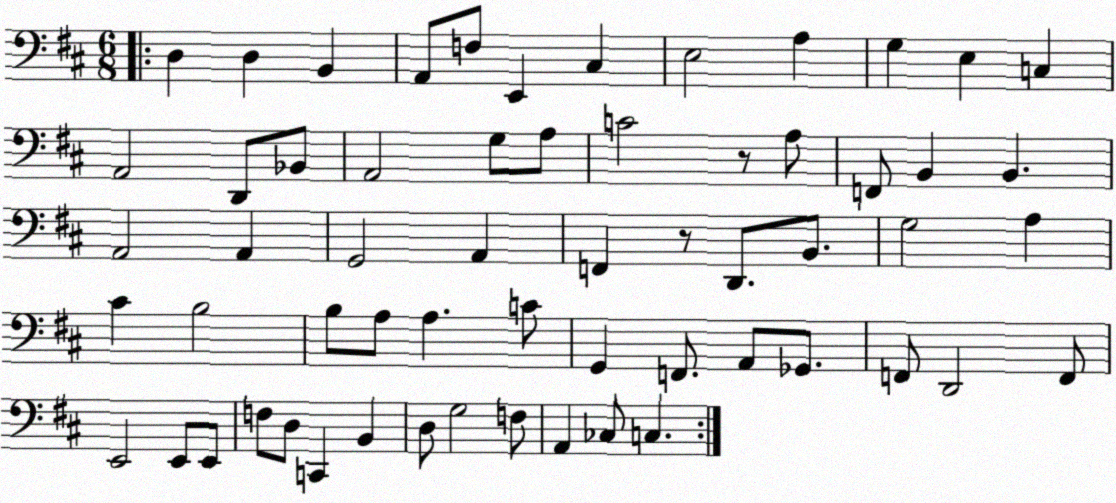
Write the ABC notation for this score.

X:1
T:
M:6/8
L:1/8
K:D clef=bass
|: D,2 D,2 B,,2 | A,, =F, E,,2 C,2 | E,4 A,2 | G,2 E,2 =C,2 |
A,,4 D,, _B,, | A,,4 G, A, | =C4 z A, | =F,, B,,2 B,,3 |
A,,4 A,,2 | G,,4 A,,2 | =F,,2 z D,,3/2 B,,3/2 | G,4 A,2 |
C2 B,4 | B, A, A,3 =C | G,,2 =F,,3/2 A,, _G,,3/2 | =F,, D,,4 =F,, |
E,,4 E,, E,, | =F, D, =C,,2 B,,2 | D, G,4 =F, | A,,2 _C, =C,3 :|